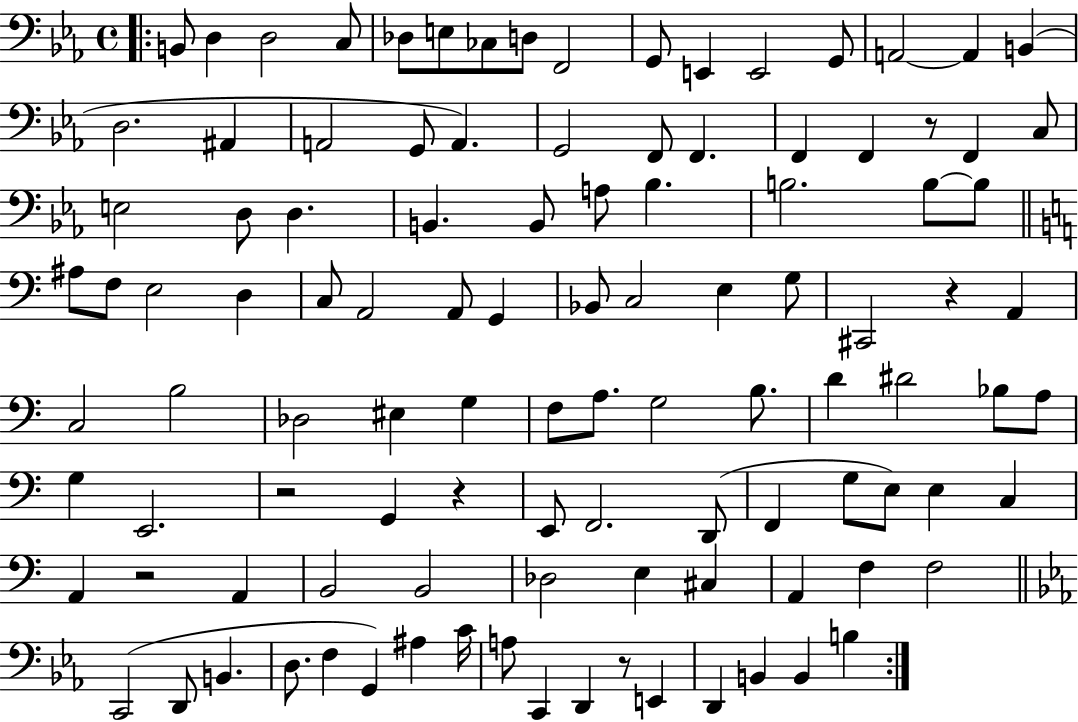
B2/e D3/q D3/h C3/e Db3/e E3/e Cb3/e D3/e F2/h G2/e E2/q E2/h G2/e A2/h A2/q B2/q D3/h. A#2/q A2/h G2/e A2/q. G2/h F2/e F2/q. F2/q F2/q R/e F2/q C3/e E3/h D3/e D3/q. B2/q. B2/e A3/e Bb3/q. B3/h. B3/e B3/e A#3/e F3/e E3/h D3/q C3/e A2/h A2/e G2/q Bb2/e C3/h E3/q G3/e C#2/h R/q A2/q C3/h B3/h Db3/h E#3/q G3/q F3/e A3/e. G3/h B3/e. D4/q D#4/h Bb3/e A3/e G3/q E2/h. R/h G2/q R/q E2/e F2/h. D2/e F2/q G3/e E3/e E3/q C3/q A2/q R/h A2/q B2/h B2/h Db3/h E3/q C#3/q A2/q F3/q F3/h C2/h D2/e B2/q. D3/e. F3/q G2/q A#3/q C4/s A3/e C2/q D2/q R/e E2/q D2/q B2/q B2/q B3/q